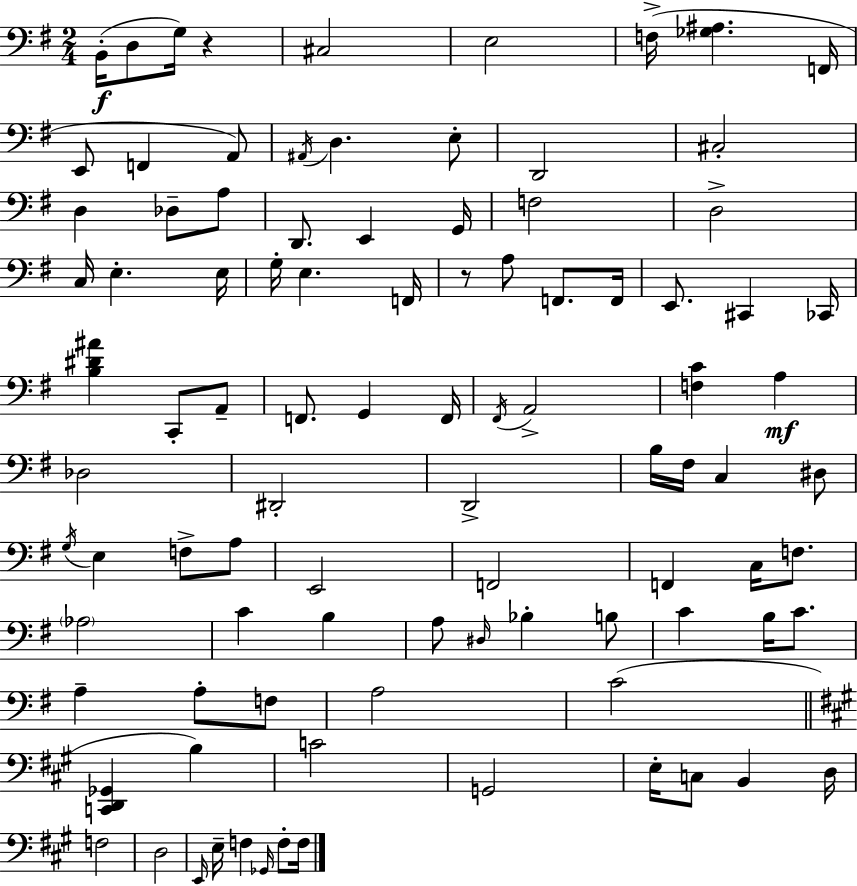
X:1
T:
M:2/4
L:1/8
K:G clef=bass
(!f!.B,,/2 D, G,/2) z2 | ^C,4 | E,4 | (!accent!=F,/2 [_G,^A,]3 =F,,/2 |
E,, =F,,2 A,,) | {/^A,,/2} D,3 .E, | D,,4 | .^C,4 |
D,2 !tenuto!_D, A, | D,,3/2 E,,2 G,,/2 | =F,4 | !accent!D,4 |
C,/2 .E,3 E,/2 | .G,/2 E,3 =F,,/2 | z A, =F,,3/2 =F,,/2 | E,,3/2 ^C,,2 _C,,/2 |
[B,^D^A]2 .C,, !tenuto!=A,, | =F,,3/2 G,,2 =F,,/2 | {/F,,/2} !accent!A,,4 | [=F,C]2 !mf!A,2 |
_D,4 | .^D,,4 | !accent!D,,4 | B,/2 F,/2 C,2 ^D, |
{/G,/2} E,2 !accent!=F, A, | E,,4 | =F,,4 | =F,,2 C,/2 =F,3/2 |
_A,4 | C2 B,2 | A, {^D,/2} ._B,2 =B, | C2 B,/2 C3/2 |
!tenuto!A,2 .A, =F, | A,4 | (C4 ||
K:A clef=bass
[=C,,D,,_G,,]2 B,2) | =C4 | =G,,4 | .E,/2 =C, B,,2 D,/2 |
=F,4 | D,4 | {E,,/2} !tenuto!E,/2 =F,2 {_G,,/2} .=F, =F,/2 |]